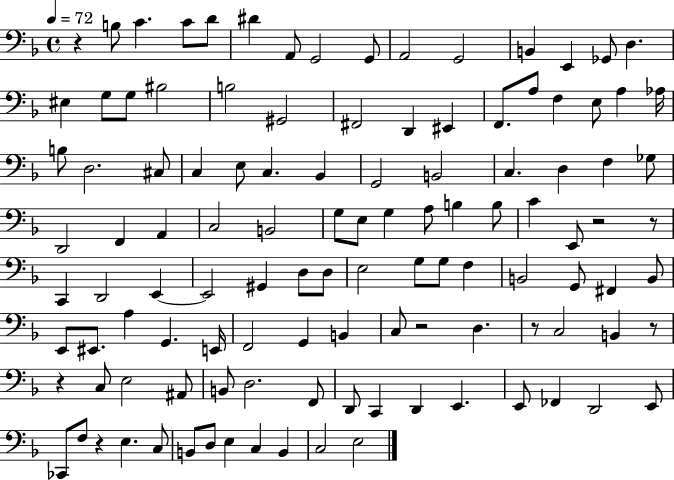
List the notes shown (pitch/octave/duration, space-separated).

R/q B3/e C4/q. C4/e D4/e D#4/q A2/e G2/h G2/e A2/h G2/h B2/q E2/q Gb2/e D3/q. E#3/q G3/e G3/e B#3/h B3/h G#2/h F#2/h D2/q E#2/q F2/e. A3/e F3/q E3/e A3/q Ab3/s B3/e D3/h. C#3/e C3/q E3/e C3/q. Bb2/q G2/h B2/h C3/q. D3/q F3/q Gb3/e D2/h F2/q A2/q C3/h B2/h G3/e E3/e G3/q A3/e B3/q B3/e C4/q E2/e R/h R/e C2/q D2/h E2/q E2/h G#2/q D3/e D3/e E3/h G3/e G3/e F3/q B2/h G2/e F#2/q B2/e E2/e E#2/e. A3/q G2/q. E2/s F2/h G2/q B2/q C3/e R/h D3/q. R/e C3/h B2/q R/e R/q C3/e E3/h A#2/e B2/e D3/h. F2/e D2/e C2/q D2/q E2/q. E2/e Fb2/q D2/h E2/e Cb2/e F3/e R/q E3/q. C3/e B2/e D3/e E3/q C3/q B2/q C3/h E3/h